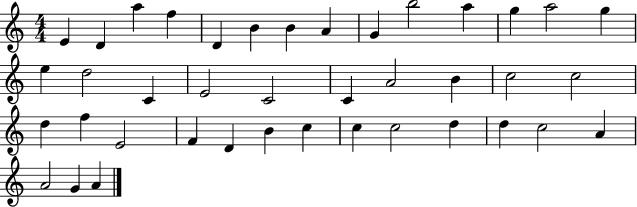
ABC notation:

X:1
T:
M:4/4
L:1/8
K:C
E2 D2 a2 f2 | D2 B2 B2 A2 | G2 b4 a2 | g2 a4 g2 |
e2 d4 C2 | E4 C4 | C2 A4 B2 | c4 c4 |
d2 f2 E4 | F2 D2 B2 c2 | c2 c4 d2 | d2 c4 A2 |
A4 G2 A2 |]